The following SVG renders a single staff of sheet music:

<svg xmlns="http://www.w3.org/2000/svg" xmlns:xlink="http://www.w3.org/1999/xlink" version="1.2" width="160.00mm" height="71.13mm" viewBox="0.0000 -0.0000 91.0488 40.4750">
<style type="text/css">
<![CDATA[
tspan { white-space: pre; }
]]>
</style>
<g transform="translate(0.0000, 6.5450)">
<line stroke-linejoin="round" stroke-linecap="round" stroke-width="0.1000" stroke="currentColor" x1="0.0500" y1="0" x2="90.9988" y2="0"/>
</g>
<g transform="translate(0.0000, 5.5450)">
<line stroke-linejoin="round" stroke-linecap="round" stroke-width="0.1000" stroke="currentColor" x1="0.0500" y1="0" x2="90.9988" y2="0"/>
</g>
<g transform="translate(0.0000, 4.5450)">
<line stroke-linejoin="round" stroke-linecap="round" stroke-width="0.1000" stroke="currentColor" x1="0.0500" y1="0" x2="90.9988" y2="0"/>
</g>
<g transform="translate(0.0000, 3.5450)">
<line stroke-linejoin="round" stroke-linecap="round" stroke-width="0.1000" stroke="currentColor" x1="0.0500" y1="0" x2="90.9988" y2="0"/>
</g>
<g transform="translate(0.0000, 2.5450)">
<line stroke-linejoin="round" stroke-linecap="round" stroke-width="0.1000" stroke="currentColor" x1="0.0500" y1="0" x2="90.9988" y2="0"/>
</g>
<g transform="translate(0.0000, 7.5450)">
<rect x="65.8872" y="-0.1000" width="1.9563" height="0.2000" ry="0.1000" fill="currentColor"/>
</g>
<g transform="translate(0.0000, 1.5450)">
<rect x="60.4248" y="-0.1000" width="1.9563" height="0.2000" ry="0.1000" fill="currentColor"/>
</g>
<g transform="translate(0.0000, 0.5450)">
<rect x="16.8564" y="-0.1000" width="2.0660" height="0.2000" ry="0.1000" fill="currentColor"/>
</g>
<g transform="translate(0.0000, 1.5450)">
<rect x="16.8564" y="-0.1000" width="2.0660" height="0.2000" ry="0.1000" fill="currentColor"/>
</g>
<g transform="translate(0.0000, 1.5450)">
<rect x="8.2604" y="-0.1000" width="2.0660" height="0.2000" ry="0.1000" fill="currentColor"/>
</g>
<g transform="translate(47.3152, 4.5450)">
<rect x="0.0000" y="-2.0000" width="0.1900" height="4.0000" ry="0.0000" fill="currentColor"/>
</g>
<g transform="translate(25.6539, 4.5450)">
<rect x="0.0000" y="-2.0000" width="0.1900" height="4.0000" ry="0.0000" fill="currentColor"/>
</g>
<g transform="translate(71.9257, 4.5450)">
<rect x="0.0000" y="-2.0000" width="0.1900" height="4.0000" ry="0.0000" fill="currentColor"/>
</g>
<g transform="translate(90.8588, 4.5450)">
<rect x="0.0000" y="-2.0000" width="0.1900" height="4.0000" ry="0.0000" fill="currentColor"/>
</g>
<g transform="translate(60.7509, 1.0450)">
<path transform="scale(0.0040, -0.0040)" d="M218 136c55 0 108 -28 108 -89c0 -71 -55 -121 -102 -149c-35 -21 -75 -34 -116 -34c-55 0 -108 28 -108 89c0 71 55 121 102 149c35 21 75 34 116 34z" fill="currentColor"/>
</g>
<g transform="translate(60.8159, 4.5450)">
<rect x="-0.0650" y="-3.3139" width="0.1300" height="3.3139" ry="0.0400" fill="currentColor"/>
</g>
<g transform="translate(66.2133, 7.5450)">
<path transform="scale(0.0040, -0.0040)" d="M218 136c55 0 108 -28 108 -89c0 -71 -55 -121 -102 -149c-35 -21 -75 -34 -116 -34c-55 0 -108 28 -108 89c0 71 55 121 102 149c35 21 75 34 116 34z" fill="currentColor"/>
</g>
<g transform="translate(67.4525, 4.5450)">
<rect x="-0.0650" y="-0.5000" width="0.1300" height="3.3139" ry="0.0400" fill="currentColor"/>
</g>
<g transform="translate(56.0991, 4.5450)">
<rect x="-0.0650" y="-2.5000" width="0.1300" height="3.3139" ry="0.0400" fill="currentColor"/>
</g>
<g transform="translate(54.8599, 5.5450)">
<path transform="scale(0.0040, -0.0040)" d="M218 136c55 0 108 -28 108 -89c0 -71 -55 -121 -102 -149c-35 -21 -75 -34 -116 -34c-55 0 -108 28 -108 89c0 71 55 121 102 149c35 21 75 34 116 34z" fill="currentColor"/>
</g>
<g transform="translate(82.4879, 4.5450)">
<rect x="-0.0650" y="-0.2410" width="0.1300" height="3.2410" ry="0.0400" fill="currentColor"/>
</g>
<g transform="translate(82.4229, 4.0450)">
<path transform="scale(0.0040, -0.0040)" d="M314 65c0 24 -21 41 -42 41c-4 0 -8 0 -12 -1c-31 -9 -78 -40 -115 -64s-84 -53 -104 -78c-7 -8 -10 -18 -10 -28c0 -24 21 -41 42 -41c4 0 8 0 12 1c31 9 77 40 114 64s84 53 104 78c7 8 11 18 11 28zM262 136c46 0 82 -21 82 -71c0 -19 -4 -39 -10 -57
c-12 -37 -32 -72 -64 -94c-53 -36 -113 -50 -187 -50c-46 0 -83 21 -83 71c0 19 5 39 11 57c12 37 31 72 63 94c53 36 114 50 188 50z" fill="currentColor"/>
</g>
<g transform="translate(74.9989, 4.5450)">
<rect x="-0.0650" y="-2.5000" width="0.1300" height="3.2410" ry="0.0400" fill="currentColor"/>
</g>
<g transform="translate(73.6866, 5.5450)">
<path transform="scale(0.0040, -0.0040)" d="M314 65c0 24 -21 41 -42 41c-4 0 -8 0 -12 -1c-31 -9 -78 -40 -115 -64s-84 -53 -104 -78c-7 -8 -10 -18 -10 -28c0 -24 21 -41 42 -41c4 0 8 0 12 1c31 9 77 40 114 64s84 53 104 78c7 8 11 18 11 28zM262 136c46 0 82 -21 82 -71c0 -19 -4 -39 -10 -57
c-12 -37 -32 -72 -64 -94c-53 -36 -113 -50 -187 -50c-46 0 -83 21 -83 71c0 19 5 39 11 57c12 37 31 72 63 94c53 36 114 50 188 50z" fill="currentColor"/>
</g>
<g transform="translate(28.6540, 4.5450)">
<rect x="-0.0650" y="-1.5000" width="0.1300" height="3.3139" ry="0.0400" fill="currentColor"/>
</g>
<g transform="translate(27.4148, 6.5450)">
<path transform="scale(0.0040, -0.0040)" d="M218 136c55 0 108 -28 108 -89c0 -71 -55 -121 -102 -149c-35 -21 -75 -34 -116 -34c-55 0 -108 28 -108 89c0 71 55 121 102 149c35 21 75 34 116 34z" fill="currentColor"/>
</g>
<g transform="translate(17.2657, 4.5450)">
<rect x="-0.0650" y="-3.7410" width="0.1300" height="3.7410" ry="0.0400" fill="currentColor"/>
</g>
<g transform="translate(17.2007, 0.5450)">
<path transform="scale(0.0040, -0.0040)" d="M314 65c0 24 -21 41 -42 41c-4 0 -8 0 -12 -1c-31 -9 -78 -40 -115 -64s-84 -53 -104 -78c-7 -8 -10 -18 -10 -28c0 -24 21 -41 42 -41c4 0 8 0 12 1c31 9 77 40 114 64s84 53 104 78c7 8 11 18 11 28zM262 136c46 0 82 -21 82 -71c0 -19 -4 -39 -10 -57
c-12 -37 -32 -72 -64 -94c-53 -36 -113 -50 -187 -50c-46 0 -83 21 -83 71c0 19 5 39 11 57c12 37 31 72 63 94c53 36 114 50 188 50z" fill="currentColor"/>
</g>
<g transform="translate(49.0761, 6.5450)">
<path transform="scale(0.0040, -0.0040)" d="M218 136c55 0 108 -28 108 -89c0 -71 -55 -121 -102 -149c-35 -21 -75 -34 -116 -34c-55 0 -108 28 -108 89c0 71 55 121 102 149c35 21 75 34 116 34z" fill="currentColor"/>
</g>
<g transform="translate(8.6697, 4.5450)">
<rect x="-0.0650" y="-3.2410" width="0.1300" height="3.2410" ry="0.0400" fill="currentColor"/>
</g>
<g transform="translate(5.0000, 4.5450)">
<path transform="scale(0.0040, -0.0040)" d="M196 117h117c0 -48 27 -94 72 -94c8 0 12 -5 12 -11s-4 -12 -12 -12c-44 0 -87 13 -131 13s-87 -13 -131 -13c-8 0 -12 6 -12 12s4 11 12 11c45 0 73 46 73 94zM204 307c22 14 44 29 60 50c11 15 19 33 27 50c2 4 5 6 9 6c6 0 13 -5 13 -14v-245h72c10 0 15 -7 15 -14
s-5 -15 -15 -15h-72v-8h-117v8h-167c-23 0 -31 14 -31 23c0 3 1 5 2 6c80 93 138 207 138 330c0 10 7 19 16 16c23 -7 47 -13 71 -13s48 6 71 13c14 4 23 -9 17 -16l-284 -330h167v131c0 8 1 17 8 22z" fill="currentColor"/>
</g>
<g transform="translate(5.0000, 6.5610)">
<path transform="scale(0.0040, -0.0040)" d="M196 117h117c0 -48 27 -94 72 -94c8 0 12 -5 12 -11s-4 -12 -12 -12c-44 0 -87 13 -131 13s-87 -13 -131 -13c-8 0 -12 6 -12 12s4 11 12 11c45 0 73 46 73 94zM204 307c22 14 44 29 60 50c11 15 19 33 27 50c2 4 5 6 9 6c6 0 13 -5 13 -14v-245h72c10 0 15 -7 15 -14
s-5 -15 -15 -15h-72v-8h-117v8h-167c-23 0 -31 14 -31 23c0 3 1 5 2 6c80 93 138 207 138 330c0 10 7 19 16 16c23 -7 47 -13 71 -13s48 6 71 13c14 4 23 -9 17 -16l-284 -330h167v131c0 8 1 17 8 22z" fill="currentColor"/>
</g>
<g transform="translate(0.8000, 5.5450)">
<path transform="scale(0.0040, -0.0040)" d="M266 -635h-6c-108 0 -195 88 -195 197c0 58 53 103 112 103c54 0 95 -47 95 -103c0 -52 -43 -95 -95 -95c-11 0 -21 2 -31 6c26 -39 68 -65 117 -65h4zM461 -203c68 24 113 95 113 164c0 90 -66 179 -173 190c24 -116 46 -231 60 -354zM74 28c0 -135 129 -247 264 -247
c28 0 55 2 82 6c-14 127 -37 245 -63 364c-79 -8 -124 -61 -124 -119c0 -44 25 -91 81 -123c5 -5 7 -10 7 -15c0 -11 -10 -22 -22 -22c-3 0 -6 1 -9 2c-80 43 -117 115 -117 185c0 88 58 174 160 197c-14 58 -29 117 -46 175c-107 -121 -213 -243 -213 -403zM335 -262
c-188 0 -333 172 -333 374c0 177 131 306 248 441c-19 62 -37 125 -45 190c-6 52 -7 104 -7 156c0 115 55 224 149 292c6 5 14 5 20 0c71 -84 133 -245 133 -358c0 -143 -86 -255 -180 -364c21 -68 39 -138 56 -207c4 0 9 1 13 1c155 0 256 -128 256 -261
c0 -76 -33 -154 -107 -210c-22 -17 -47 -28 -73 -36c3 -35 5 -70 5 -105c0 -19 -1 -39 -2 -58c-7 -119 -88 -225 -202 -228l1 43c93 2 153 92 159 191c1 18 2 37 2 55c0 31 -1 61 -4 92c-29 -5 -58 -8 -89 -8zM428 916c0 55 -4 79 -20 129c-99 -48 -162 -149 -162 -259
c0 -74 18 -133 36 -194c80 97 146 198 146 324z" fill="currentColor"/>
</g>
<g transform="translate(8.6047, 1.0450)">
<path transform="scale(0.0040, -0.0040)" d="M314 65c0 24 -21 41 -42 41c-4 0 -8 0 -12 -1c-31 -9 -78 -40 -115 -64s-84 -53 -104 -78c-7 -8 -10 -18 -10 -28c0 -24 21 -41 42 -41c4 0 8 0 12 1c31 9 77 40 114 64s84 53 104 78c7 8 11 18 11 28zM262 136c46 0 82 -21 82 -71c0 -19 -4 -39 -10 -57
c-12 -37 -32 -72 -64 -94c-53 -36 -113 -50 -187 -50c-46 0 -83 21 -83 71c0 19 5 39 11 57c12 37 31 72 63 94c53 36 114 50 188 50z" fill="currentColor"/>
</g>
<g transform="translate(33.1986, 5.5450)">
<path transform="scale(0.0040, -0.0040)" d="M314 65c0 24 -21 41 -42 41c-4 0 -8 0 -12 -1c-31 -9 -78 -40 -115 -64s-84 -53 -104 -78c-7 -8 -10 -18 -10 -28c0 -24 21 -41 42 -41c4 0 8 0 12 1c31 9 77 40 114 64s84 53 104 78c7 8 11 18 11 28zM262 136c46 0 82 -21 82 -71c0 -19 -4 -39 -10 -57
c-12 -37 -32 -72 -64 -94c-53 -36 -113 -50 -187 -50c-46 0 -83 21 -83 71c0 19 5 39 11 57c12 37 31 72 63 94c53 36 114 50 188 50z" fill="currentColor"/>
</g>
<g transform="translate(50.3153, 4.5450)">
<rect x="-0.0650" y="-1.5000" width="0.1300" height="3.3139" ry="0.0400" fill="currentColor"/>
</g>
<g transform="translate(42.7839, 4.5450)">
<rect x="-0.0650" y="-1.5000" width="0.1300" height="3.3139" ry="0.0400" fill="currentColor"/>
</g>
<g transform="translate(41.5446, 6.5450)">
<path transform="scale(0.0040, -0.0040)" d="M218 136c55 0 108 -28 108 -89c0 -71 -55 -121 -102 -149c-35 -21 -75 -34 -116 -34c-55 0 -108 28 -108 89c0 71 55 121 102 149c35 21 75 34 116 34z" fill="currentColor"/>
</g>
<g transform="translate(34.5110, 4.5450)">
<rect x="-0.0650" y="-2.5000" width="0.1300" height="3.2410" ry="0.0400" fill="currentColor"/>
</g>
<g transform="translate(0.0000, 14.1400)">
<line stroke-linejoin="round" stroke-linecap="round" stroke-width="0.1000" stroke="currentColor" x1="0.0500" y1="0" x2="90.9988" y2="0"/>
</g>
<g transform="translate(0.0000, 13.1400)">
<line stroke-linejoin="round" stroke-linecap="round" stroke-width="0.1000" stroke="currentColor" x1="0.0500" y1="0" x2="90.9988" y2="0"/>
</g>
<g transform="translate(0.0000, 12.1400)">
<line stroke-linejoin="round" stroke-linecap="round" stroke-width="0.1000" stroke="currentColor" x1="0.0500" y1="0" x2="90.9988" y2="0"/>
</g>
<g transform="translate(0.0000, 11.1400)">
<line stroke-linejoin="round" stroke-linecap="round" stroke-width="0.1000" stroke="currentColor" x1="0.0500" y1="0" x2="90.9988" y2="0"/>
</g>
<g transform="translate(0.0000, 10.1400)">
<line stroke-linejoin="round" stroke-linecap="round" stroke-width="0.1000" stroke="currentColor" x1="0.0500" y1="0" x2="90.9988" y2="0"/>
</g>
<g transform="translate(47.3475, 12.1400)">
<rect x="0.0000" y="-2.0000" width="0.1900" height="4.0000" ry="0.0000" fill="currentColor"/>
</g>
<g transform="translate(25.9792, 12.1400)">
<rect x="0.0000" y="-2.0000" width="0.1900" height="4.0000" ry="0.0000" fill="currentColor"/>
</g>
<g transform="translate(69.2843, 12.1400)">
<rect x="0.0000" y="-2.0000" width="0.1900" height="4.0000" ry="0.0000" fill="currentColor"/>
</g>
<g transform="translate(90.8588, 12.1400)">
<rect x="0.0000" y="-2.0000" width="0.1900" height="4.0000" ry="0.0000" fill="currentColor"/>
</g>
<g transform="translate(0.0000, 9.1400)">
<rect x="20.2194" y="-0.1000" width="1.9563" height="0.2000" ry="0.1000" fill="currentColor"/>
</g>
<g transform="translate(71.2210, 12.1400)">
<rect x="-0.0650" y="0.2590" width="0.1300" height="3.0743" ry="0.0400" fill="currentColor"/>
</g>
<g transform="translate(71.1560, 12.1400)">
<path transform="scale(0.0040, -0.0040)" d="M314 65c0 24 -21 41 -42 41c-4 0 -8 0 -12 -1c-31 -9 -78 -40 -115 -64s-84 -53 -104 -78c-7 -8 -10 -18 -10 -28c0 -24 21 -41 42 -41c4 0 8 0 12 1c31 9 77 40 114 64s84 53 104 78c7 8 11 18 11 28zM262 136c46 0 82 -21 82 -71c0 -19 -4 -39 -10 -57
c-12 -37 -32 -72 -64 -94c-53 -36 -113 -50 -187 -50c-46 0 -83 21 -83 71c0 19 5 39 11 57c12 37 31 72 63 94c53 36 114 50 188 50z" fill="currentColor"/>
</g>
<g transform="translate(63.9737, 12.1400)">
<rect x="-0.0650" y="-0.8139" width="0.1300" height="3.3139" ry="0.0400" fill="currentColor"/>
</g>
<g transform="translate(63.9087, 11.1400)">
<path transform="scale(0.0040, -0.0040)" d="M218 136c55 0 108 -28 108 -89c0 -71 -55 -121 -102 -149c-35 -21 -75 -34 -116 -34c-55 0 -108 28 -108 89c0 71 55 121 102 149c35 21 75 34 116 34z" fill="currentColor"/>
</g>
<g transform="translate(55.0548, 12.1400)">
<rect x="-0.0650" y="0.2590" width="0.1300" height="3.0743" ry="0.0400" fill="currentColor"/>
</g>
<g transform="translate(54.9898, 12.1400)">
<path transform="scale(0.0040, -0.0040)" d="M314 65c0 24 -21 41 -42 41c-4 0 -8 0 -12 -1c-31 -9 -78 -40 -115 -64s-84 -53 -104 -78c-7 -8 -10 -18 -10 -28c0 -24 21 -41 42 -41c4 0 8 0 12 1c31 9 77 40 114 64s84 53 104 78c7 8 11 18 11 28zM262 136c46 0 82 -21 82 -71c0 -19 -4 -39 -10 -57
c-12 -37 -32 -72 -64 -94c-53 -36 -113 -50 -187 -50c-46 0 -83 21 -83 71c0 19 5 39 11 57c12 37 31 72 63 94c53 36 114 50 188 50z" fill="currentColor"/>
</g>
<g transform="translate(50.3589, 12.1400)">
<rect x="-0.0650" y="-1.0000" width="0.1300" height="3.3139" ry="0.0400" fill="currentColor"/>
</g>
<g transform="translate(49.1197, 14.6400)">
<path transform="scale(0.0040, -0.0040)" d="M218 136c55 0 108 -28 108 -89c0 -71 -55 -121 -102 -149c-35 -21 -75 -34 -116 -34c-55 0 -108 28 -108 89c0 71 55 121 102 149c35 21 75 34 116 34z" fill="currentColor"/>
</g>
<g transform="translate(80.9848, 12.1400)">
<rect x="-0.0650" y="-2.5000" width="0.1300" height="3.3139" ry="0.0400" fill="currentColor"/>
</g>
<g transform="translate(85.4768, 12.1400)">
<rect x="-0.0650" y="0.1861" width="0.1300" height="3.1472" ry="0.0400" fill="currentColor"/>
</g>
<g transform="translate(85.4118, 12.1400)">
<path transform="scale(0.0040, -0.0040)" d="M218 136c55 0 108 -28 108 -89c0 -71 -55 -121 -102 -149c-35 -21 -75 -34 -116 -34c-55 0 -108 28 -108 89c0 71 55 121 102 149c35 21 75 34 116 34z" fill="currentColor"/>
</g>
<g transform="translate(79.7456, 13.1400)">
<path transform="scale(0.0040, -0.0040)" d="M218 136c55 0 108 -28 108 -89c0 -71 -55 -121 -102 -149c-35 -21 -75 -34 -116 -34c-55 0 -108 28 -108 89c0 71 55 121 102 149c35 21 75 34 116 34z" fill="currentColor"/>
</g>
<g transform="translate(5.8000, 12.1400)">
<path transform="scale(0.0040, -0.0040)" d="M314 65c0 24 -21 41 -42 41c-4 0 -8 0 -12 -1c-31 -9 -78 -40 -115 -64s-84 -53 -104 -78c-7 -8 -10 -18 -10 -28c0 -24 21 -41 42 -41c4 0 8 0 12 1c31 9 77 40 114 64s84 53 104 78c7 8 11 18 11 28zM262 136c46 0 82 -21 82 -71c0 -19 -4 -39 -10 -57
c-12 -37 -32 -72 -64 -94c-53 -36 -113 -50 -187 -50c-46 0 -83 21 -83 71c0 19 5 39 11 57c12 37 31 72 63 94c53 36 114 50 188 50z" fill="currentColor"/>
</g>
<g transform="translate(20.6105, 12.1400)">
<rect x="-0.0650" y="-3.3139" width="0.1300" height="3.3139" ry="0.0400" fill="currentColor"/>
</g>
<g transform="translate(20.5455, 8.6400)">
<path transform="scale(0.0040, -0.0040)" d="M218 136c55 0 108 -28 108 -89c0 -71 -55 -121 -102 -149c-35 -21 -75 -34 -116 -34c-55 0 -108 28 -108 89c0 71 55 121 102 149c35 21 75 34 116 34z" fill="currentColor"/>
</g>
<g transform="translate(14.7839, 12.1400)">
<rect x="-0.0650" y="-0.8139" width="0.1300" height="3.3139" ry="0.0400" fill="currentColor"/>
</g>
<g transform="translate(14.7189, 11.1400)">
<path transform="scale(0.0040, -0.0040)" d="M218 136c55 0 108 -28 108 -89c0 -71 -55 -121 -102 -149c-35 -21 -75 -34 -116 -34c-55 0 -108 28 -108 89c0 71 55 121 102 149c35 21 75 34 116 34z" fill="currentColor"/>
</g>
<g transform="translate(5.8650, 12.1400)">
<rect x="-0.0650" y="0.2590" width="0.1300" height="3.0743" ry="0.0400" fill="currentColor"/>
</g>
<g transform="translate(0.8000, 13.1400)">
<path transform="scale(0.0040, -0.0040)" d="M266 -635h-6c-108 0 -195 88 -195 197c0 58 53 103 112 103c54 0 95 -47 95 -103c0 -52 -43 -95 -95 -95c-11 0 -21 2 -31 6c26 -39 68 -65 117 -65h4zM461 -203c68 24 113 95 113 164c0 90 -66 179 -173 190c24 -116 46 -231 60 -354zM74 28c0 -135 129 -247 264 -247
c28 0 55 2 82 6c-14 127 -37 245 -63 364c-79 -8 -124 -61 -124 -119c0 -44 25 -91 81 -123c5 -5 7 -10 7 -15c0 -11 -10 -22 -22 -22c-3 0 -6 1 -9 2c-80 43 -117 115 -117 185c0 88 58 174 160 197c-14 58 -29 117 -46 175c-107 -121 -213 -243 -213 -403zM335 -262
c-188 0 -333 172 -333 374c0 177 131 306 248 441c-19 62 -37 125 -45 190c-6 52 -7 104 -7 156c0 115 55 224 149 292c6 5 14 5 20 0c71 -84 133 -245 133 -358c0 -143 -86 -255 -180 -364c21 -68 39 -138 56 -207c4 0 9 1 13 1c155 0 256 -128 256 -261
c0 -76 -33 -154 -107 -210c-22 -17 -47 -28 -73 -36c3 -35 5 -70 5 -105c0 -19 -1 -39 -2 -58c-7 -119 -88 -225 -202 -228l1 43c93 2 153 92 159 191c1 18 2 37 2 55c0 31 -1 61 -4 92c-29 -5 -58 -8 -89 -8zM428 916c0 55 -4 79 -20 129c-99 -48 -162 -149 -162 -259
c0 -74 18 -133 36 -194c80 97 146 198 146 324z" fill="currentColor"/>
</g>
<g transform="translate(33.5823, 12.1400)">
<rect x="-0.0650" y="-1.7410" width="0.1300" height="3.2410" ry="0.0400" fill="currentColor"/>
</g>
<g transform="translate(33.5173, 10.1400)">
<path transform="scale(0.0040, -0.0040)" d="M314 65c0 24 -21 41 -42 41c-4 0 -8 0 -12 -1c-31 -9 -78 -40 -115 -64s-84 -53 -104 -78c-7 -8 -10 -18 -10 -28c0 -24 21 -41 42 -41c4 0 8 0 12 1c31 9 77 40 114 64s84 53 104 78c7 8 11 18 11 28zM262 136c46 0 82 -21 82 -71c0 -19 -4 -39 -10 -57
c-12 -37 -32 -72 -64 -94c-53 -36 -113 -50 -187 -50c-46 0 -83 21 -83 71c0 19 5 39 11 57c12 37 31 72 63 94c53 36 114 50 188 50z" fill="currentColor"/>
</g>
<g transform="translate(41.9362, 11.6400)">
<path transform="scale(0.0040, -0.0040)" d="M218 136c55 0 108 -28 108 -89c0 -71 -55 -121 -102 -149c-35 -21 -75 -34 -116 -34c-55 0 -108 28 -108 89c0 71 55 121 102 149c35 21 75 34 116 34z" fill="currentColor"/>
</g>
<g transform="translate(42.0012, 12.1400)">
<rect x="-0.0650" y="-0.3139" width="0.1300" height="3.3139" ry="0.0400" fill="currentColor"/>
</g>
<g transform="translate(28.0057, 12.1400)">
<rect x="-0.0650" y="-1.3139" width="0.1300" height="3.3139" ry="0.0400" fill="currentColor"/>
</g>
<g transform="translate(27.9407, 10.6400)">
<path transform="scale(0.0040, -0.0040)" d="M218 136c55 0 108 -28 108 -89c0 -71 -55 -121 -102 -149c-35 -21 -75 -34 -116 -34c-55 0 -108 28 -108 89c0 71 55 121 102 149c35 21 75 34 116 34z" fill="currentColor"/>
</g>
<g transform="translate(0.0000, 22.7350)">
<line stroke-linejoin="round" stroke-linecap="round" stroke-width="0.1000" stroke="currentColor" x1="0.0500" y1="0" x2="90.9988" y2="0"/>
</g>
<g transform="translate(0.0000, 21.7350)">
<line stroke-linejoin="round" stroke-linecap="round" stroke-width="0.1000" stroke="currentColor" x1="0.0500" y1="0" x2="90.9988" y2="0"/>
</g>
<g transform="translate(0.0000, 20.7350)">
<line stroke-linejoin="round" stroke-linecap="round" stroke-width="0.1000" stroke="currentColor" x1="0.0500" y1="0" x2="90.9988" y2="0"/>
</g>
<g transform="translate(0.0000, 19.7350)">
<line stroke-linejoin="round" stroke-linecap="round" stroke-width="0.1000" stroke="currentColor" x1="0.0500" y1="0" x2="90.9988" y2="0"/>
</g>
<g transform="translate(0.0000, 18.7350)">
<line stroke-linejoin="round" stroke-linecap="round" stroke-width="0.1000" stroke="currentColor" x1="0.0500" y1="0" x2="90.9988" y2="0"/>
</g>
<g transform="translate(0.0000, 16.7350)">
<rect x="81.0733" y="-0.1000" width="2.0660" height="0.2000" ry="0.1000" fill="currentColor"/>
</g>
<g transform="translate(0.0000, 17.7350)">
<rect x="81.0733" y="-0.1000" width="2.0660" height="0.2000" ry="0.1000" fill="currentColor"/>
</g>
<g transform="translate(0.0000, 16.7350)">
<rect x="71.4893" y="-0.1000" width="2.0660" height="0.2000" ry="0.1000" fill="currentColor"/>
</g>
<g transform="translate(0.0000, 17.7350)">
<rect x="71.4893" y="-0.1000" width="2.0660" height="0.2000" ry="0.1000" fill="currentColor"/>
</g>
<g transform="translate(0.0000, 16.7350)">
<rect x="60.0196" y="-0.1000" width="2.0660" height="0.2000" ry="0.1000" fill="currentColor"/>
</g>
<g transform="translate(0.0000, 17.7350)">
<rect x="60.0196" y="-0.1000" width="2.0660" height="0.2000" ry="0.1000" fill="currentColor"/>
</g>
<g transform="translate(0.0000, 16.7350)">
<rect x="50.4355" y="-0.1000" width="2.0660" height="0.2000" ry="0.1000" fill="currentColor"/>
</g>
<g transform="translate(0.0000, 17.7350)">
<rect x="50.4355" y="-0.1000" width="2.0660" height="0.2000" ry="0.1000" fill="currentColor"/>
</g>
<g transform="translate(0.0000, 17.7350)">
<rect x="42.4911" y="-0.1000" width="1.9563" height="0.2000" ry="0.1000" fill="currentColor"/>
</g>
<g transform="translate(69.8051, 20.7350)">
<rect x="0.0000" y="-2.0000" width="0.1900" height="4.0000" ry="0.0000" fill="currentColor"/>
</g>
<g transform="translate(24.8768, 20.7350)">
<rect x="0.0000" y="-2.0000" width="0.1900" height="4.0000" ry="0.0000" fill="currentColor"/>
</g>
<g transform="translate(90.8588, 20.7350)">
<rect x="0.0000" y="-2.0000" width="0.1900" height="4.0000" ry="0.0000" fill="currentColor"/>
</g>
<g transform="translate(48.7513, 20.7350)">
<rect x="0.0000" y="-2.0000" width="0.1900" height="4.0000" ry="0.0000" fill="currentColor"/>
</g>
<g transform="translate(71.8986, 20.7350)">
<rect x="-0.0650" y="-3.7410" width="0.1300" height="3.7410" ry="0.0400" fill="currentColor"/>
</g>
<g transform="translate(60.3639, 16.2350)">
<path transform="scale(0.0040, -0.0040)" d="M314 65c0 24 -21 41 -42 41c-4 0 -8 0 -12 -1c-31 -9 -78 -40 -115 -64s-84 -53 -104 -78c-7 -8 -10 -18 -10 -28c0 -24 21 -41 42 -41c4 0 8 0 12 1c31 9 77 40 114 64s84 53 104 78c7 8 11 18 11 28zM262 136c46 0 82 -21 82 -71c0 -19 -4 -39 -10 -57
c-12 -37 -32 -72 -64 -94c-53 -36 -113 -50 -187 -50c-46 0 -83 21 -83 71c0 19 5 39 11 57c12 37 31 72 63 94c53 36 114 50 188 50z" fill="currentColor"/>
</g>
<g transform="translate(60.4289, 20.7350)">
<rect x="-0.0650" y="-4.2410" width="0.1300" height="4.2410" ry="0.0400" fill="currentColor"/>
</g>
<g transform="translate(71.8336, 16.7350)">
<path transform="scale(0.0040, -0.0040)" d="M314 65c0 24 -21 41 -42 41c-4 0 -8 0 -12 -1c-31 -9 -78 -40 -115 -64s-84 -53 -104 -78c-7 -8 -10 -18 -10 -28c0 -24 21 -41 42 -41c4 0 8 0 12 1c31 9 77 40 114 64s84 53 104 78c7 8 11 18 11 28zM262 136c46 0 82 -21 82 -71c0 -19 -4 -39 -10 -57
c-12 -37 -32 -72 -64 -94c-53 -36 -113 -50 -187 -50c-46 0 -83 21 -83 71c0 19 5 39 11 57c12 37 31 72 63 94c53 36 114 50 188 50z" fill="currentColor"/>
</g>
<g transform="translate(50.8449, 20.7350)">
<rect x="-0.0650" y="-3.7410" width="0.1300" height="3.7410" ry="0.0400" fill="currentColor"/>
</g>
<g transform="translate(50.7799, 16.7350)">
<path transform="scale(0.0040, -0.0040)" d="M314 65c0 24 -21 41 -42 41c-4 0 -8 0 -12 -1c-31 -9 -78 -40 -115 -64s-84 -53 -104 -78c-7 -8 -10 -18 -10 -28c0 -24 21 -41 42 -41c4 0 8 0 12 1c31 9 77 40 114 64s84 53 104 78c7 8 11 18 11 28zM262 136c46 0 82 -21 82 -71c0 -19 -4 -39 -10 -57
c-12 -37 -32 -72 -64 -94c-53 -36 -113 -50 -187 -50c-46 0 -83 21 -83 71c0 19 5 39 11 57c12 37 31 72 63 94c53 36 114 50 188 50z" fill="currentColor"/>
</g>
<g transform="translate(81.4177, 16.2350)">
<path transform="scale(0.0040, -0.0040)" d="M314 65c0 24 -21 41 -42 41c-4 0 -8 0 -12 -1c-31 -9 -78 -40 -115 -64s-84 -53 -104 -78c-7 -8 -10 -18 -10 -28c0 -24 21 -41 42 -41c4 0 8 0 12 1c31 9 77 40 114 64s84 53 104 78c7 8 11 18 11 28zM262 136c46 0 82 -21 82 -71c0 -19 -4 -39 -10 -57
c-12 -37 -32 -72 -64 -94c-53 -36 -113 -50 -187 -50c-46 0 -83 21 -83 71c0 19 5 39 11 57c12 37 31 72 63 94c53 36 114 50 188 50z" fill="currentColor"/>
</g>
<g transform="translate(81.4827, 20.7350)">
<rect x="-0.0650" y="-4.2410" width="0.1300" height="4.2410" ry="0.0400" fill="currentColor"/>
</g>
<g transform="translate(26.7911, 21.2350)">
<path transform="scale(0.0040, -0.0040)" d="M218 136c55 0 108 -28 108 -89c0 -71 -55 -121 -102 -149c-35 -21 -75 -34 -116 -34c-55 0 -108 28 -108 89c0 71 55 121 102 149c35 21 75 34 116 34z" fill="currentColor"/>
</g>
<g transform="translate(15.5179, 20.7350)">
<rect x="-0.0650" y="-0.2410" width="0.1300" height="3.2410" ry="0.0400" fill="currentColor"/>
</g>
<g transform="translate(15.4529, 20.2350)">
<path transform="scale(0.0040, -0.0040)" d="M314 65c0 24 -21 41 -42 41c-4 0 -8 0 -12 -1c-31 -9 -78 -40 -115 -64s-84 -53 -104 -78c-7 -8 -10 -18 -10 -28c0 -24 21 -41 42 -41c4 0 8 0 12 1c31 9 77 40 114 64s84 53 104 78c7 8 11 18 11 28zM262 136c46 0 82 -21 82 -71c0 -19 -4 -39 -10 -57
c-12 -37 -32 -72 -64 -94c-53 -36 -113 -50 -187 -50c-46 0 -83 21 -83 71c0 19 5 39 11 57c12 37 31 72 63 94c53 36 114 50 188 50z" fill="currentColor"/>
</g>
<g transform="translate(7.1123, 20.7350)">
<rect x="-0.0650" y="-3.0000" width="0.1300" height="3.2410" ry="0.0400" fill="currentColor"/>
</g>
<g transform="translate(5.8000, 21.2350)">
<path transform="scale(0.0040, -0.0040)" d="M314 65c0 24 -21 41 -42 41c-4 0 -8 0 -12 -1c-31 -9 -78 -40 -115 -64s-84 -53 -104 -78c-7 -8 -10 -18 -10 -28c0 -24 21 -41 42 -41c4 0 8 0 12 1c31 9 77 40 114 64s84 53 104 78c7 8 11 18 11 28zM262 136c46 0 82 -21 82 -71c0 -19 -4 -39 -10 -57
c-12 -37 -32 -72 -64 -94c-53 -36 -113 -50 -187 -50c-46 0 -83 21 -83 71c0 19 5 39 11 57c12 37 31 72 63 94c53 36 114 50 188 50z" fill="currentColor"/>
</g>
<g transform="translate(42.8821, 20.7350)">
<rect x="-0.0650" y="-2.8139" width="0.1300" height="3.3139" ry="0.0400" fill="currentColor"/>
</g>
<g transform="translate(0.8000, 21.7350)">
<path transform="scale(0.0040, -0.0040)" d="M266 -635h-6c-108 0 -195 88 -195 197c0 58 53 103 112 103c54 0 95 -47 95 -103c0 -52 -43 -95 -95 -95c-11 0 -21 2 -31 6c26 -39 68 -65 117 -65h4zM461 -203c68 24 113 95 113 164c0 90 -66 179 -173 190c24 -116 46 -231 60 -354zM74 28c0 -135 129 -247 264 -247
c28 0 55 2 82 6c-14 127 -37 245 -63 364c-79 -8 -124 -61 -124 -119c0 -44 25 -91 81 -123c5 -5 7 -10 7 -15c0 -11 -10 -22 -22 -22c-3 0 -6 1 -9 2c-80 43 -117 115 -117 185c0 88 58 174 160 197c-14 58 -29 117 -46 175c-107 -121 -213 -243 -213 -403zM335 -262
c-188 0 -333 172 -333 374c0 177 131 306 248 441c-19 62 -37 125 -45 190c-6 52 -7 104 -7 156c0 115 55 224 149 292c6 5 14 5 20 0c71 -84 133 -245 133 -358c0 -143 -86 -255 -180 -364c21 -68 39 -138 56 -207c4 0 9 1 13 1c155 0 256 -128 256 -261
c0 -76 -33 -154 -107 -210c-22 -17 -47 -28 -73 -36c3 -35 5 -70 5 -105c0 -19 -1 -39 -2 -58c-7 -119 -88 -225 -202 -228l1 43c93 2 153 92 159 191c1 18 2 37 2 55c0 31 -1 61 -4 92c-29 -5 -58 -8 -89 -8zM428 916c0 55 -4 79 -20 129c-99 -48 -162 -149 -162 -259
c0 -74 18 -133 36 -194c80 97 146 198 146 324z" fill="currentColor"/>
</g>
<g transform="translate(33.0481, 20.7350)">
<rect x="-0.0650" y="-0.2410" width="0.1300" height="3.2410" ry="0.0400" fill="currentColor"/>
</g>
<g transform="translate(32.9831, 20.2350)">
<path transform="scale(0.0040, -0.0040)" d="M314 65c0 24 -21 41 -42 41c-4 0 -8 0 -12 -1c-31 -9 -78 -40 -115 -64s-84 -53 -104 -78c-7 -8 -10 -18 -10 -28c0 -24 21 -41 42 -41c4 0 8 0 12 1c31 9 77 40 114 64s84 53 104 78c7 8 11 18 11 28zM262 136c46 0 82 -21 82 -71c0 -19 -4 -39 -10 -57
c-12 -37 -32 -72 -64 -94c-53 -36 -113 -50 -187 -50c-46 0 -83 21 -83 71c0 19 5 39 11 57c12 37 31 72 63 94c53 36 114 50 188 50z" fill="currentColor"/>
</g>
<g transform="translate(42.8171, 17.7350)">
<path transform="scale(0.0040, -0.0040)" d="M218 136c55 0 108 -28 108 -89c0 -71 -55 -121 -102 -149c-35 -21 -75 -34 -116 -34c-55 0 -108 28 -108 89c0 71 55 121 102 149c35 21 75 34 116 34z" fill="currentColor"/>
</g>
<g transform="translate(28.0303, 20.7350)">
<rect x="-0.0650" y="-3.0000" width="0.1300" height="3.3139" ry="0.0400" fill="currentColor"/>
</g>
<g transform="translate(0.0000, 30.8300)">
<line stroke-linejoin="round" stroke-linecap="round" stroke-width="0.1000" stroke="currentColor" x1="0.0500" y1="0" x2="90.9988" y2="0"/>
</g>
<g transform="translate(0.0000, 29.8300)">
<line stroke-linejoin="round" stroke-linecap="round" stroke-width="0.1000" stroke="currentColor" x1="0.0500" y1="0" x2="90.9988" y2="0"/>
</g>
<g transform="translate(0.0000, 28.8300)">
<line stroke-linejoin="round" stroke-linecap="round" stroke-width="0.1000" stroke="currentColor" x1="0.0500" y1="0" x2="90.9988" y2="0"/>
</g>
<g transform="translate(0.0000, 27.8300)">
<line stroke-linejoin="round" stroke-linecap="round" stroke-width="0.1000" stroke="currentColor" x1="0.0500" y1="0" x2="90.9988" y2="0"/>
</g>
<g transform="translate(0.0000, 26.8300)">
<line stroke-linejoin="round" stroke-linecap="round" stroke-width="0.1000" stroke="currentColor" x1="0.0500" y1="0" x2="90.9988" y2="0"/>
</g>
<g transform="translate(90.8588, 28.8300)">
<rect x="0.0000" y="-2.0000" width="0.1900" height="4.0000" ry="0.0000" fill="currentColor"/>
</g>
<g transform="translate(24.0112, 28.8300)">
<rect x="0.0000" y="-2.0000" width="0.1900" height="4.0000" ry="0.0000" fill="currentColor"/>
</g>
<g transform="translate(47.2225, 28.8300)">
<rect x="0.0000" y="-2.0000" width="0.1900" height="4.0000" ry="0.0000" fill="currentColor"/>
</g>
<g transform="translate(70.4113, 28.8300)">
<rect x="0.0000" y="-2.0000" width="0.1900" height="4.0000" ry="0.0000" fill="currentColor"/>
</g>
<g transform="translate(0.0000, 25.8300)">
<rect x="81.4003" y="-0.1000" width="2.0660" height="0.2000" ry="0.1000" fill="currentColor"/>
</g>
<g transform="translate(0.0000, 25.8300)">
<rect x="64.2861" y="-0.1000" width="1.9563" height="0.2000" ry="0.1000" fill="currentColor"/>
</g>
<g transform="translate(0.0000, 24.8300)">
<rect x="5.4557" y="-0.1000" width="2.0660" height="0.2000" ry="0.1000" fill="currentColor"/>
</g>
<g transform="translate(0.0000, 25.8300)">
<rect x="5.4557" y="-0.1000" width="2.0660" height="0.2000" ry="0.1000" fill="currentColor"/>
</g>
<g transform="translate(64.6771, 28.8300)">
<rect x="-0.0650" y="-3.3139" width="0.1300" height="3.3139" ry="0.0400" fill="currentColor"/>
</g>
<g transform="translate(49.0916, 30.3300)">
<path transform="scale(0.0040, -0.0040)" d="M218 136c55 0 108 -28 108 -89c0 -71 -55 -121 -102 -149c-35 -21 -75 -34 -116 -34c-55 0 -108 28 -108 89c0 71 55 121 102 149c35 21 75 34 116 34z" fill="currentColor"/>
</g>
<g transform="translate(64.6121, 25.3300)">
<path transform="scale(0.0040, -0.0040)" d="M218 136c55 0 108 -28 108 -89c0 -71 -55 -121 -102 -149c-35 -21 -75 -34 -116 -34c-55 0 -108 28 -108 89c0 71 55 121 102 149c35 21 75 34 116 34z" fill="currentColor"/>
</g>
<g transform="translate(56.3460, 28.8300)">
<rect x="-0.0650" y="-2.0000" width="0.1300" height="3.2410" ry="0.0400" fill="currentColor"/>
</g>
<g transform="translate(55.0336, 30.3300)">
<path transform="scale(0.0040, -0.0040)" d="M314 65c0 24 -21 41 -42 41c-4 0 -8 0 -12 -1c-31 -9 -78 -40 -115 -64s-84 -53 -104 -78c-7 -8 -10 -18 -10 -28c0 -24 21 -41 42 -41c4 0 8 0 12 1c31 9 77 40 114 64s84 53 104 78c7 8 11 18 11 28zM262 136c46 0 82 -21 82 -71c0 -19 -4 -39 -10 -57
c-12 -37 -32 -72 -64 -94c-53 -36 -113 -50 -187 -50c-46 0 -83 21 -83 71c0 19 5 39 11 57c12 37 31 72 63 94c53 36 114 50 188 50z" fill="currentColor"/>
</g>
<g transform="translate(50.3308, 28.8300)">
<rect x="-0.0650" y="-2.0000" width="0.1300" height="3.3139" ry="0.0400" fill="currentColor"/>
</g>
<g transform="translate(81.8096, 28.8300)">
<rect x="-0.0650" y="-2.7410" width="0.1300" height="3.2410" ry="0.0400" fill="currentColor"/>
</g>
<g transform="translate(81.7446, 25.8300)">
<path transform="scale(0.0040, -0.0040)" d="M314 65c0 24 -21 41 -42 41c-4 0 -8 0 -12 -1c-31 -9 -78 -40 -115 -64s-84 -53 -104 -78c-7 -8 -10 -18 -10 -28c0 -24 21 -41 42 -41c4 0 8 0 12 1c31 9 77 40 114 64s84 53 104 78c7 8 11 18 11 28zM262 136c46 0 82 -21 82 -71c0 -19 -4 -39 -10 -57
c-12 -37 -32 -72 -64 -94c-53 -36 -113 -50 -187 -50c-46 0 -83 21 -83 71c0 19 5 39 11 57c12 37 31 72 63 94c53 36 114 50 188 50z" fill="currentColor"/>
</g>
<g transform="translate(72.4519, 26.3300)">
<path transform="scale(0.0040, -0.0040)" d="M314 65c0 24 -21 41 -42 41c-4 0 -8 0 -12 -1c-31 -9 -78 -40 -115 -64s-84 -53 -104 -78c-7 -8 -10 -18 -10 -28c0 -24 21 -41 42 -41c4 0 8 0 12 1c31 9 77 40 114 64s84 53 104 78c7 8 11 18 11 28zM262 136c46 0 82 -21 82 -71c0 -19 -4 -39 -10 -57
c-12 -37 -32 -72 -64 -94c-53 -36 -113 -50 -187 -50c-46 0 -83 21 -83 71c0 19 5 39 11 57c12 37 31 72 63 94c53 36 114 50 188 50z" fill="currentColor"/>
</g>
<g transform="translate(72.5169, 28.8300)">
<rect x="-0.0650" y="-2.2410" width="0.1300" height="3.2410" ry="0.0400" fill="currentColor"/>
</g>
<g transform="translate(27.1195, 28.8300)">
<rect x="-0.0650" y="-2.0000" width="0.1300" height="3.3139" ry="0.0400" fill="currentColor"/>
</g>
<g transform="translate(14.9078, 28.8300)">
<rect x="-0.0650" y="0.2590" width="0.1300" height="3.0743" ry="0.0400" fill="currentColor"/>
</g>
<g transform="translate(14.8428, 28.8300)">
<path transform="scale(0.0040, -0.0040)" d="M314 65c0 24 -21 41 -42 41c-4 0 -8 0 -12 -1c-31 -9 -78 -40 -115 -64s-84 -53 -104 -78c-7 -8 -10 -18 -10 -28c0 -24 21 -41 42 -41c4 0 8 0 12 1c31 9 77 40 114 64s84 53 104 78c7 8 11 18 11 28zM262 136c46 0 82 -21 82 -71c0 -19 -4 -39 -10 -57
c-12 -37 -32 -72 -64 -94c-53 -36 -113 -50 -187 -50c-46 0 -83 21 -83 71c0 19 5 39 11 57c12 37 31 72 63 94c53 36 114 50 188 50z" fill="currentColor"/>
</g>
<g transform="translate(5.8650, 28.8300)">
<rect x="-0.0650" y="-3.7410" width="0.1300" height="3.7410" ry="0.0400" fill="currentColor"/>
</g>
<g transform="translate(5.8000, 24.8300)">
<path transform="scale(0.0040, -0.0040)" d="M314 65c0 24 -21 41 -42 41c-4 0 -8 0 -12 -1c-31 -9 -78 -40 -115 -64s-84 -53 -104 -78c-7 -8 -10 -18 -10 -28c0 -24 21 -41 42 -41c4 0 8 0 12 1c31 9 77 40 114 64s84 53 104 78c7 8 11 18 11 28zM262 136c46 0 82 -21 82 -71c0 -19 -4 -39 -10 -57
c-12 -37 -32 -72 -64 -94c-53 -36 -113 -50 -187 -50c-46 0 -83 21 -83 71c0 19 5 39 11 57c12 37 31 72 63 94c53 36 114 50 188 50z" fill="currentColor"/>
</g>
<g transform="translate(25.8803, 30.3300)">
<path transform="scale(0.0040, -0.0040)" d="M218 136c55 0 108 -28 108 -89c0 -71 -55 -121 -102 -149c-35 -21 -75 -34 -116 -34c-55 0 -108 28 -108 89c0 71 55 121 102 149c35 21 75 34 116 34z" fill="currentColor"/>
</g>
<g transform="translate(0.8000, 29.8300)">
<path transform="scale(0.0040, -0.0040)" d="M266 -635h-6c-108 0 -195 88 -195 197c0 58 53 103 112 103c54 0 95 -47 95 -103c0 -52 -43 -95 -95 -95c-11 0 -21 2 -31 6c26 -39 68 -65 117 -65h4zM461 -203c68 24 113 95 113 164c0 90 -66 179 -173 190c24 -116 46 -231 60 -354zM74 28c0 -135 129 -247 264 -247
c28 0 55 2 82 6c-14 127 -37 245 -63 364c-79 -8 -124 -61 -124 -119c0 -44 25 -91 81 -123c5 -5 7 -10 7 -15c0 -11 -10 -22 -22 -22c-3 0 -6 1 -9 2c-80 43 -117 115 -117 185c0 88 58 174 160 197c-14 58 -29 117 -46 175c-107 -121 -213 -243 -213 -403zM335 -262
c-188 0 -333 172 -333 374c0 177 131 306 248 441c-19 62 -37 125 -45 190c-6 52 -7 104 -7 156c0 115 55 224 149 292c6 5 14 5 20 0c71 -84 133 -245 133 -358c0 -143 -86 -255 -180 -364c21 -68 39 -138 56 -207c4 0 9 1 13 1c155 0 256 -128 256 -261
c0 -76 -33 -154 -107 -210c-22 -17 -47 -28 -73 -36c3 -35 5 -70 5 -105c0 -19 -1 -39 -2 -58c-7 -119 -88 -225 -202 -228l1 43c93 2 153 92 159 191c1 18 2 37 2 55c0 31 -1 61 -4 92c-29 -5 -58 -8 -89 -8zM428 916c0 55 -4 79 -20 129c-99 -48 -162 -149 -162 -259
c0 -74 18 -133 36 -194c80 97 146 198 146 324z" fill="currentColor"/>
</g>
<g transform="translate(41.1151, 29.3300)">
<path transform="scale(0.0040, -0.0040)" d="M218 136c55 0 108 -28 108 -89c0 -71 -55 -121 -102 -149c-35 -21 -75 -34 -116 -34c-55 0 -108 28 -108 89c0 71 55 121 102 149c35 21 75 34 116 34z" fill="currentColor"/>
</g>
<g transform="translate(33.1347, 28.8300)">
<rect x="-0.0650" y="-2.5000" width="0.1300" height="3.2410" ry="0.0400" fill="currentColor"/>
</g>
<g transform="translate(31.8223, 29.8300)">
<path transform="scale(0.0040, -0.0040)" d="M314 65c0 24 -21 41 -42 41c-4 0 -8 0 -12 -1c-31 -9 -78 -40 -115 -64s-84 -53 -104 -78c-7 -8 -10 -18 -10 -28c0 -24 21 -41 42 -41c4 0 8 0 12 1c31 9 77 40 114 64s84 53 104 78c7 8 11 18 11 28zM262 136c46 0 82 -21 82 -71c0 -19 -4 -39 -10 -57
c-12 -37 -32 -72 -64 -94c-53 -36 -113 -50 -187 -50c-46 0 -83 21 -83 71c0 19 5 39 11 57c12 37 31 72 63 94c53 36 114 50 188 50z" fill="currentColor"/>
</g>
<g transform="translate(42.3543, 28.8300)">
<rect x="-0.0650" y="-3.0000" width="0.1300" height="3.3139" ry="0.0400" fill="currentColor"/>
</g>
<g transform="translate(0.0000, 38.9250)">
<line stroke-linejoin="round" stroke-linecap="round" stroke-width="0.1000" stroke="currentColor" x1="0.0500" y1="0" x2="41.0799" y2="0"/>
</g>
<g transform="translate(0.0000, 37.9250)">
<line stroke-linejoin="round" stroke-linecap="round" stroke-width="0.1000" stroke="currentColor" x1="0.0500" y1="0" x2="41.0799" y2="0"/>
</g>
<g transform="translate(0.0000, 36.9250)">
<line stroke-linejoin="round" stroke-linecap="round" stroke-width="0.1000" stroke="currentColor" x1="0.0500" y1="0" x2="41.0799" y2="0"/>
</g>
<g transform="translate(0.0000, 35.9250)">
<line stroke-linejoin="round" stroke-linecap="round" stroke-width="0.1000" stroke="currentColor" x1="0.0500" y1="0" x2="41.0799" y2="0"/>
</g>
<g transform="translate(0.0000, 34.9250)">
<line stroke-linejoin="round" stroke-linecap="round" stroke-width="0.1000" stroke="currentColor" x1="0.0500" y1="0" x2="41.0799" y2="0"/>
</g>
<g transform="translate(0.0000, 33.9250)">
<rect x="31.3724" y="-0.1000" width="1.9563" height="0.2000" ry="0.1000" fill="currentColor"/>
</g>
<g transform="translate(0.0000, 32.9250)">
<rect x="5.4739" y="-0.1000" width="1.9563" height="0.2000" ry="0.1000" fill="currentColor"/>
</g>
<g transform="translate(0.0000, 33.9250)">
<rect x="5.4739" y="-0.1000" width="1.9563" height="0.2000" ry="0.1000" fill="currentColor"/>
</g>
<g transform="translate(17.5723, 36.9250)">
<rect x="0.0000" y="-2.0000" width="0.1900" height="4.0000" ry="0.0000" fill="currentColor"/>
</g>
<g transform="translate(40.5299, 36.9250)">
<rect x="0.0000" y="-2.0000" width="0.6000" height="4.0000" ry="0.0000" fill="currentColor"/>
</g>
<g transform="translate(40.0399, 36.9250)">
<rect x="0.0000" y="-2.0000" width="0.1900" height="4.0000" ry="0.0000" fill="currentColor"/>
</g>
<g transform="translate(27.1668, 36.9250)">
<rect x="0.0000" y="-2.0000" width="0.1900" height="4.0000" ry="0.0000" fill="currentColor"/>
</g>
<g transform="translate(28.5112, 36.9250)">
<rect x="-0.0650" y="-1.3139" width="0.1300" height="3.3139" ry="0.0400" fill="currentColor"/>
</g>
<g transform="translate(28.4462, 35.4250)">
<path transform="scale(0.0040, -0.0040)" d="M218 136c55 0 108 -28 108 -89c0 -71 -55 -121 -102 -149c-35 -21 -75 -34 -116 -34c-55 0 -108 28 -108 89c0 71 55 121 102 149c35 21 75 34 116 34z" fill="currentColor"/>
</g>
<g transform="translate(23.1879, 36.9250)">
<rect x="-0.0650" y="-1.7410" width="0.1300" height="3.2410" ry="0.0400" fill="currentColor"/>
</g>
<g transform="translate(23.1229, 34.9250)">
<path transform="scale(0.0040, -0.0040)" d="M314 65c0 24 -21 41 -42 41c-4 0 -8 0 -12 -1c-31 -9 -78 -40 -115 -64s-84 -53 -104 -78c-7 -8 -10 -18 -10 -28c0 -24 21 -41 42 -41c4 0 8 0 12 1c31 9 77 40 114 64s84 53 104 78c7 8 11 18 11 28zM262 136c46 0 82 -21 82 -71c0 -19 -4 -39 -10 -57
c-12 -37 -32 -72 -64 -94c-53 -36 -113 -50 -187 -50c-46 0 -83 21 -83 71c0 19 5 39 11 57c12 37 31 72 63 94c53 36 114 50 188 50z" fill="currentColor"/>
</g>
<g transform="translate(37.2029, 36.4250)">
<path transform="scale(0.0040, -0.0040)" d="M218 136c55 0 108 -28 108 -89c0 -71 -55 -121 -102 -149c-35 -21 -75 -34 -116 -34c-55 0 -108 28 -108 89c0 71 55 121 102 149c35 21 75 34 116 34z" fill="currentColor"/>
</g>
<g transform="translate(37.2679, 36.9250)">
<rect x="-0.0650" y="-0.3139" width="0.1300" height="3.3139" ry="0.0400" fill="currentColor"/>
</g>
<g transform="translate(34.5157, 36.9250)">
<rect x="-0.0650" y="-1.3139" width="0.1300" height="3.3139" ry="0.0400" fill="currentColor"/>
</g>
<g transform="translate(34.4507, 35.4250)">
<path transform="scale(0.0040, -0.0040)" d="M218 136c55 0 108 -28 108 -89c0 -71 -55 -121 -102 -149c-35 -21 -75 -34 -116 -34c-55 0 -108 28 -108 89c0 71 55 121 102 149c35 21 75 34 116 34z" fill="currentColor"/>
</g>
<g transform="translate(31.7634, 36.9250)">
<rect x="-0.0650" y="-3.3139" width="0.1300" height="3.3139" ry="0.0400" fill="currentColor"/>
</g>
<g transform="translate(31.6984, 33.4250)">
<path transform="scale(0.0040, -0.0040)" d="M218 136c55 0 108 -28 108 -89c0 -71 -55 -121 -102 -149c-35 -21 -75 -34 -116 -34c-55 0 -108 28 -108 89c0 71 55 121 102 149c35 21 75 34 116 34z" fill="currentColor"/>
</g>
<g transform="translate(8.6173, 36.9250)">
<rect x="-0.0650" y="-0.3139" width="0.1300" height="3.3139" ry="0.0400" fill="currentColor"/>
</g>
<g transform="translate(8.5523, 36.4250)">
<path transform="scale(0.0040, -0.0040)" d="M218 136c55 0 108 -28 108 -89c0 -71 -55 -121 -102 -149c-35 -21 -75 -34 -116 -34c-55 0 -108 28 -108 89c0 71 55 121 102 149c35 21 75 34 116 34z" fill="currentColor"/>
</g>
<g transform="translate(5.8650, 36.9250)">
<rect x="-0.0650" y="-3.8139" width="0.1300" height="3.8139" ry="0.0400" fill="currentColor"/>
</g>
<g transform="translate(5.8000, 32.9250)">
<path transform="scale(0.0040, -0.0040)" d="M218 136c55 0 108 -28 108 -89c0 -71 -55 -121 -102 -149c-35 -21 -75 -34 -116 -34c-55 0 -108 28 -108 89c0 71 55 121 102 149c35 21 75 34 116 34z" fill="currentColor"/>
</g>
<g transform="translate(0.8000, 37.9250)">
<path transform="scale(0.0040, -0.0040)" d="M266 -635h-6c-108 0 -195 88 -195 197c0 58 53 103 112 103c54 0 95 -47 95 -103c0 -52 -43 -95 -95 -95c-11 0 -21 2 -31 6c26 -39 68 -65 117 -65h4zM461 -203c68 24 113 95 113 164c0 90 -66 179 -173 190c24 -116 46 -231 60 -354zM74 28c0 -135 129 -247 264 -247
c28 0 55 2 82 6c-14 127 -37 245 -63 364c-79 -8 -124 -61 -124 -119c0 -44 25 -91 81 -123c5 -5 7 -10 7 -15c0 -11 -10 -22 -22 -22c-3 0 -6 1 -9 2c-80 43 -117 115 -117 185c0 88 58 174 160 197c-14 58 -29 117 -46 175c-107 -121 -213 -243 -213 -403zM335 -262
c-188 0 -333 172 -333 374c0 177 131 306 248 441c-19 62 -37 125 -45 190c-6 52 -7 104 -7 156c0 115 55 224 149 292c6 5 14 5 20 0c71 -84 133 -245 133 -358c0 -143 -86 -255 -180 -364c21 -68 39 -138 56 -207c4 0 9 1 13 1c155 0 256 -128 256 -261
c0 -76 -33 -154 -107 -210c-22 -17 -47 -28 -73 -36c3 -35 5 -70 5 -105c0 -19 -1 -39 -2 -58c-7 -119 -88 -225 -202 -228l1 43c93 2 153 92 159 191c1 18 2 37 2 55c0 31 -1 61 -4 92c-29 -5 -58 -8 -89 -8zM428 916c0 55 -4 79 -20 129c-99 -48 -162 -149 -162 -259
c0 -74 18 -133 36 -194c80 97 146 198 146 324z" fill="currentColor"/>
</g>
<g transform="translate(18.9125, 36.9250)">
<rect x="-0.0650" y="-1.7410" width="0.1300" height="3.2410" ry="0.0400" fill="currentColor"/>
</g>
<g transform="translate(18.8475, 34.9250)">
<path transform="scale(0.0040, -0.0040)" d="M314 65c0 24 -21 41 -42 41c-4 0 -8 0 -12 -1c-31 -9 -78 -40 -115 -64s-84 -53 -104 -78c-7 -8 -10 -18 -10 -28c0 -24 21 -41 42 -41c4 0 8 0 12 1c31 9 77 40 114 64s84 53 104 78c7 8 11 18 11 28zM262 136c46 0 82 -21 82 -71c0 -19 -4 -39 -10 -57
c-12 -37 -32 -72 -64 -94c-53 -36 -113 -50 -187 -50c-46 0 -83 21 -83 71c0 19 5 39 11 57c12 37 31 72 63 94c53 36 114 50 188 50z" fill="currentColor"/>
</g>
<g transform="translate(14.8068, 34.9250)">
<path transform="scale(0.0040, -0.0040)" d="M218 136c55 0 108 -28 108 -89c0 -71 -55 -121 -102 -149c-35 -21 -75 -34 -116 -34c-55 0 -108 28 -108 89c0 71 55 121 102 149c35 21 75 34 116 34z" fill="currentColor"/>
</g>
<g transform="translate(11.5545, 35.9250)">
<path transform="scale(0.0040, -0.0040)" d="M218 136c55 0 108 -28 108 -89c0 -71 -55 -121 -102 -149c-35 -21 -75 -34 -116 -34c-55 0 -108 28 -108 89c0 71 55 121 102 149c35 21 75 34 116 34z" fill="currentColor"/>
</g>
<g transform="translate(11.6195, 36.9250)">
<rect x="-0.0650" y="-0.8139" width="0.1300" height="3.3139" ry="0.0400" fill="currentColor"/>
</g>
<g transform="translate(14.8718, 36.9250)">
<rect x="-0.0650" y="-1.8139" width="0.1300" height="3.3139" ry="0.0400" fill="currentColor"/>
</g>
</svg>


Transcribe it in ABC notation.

X:1
T:
M:4/4
L:1/8
K:C
b4 c'4 | E2 G4 E2 | E2 G2 b2 C2 | G4 c4 |
B4 d2 b2 | e2 f4 c2 | D2 B4 d2 | B4 G2 B2 |
A4 c4 | A2 c4 a2 | c'4 d'4 | c'4 d'4 |
c'4 B4 | F2 G4 A2 | F2 F4 b2 | g4 a4 |
c'2 c2 d2 f2 | f4 f4 | e2 b2 e2 c2 |]